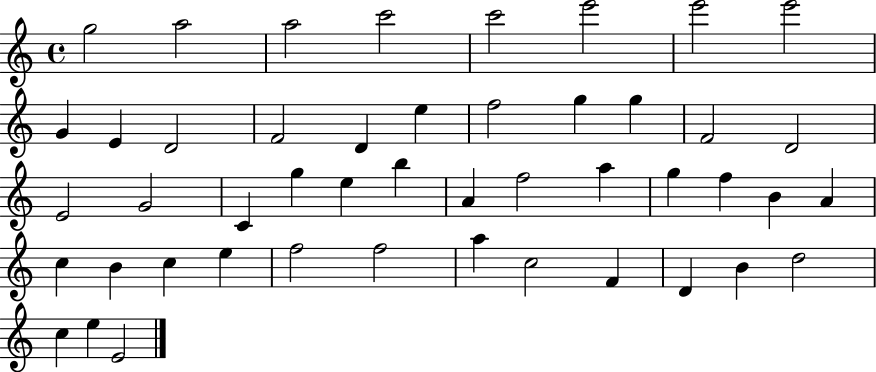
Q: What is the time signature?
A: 4/4